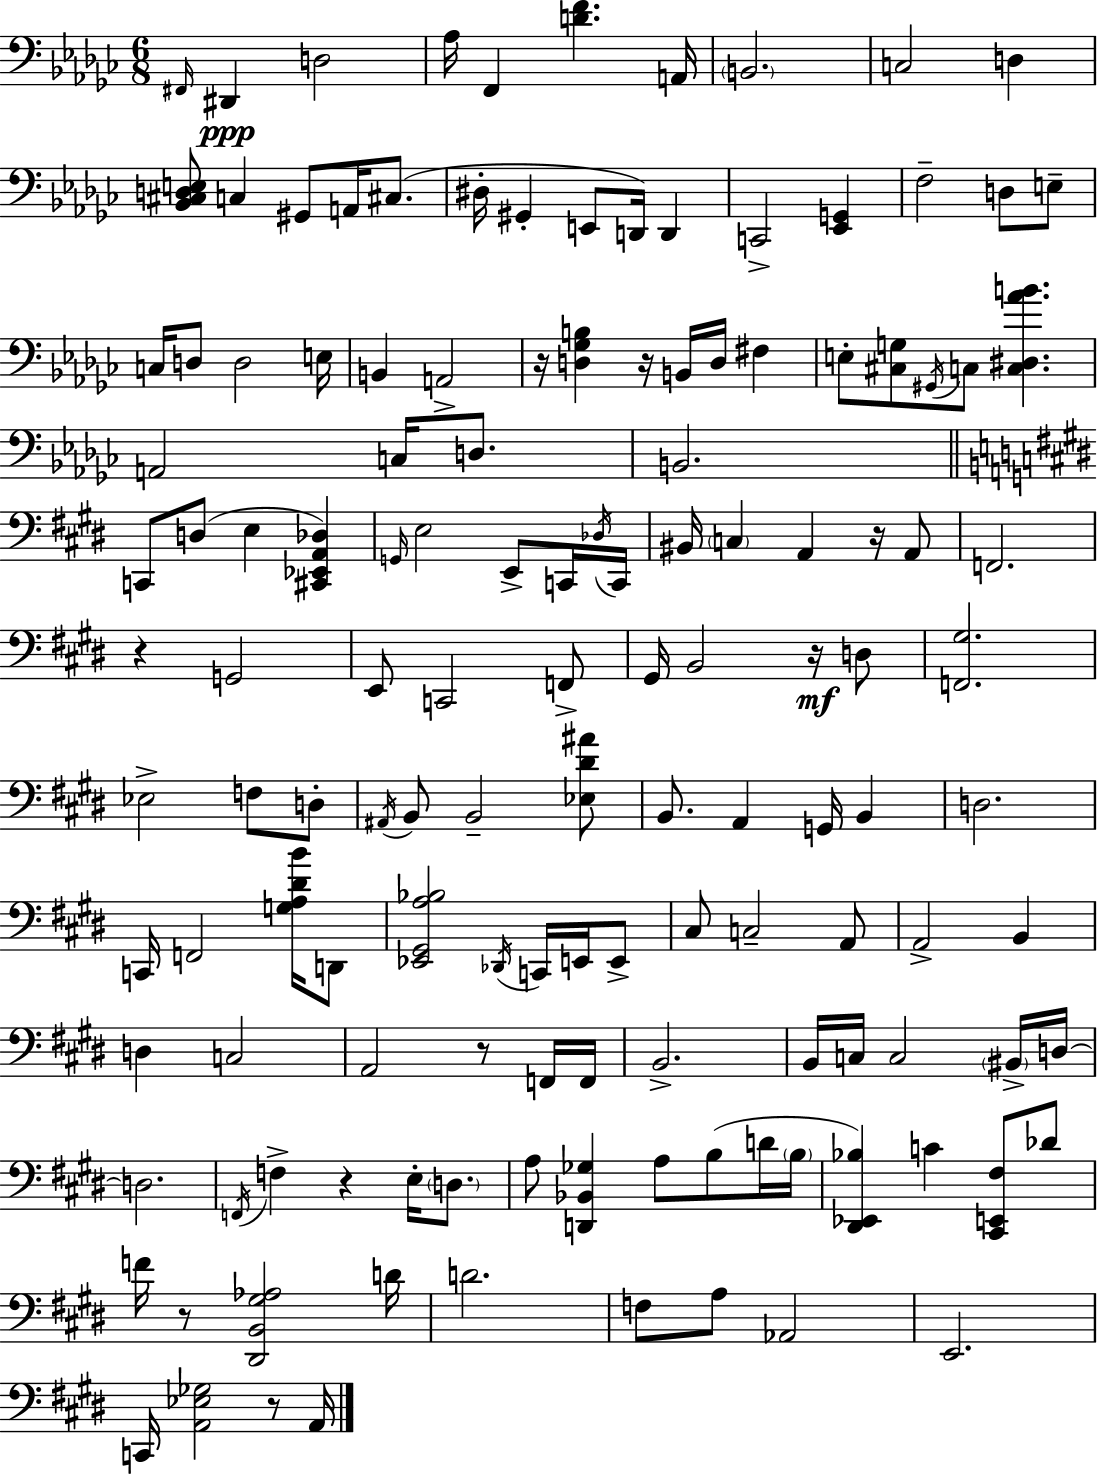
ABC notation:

X:1
T:
M:6/8
L:1/8
K:Ebm clef=bass
{^F,,/2} !ppp!^D,,2 =D,4 | A,/2 F,,2 [=DF]3 =A,,/2 | =B,,6 | =C,4 =D,2 |
[B,,^C,=D,=E,] =C,2 ^G,, =A,,/2 (^C,3/2 | .^D,/2 .^G,,2 =E,, =D,,/2) =D,,2 | !accent!=C,,4 [E,,=G,,]2 | !tenuto!F,4 =D, !tenuto!=E, |
=C,/2 =D, =D,4 =E,/2 | =B,,2 !accent!=A,,4 | z/2 [=D,G,=B,]2 z/2 =B,,/2 =D,/2 ^F,2 | .=E, [^C,=G,] {/^G,,/2} =C, [=C,^D,A=B]3 |
=A,,4 =C,/2 =D,3/2 | =B,,6 ||
K:E clef=bass
=C,, (=D, E,2 [^C,,_E,,A,,_D,]2) | {=G,,/2} E,4 !accent!E,, =C,,/2 {/_D,/2} =C,,/2 | ^B,,/2 =C,2 A,,2 z/2 A,, | =F,,6 |
z2 =G,,4 | E,, =C,,4 !accent!=F,, | G,,/2 B,,4 !mf!z/2 =D, | [=F,,G,]6 |
!accent!_E,4 =F, .=D, | {/^A,,/2} B,, !tenuto!B,,4 [_E,D^A] | B,,3/2 A,,2 =G,,/2 B,,2 | =D,6 |
=C,,/2 =F,,4 [=G,A,DB]/2 =D,, | [_E,,G,,A,_B,]4 {/_D,,/2} =C,,/2 =E,,/2 !accent!=E,, | C, !tenuto!=C,4 A,, | !accent!A,,4 B,,2 |
=D,2 =C,4 | A,,4 z =F,,/2 =F,,/2 | !accent!B,,6 | B,,/2 =C,/2 =C,4 !accent!^B,,/2 =D,/2- |
=D,6 | {/=F,,/2} !accent!=F,2 z2 .E,/2 =D,3/2 | A, [=D,,_B,,_G,]2 A, (=B, =D/2 =B,/2 | [D,,_E,,_B,]2) =C2 [^C,,=E,,F,] _D |
=F/2 z [D,,B,,G,_A,]4 =D/2 | =D6 | =F, A, _A,,4 | E,,6 |
=C,,/2 [A,,_E,_G,]4 z A,,/2 |]